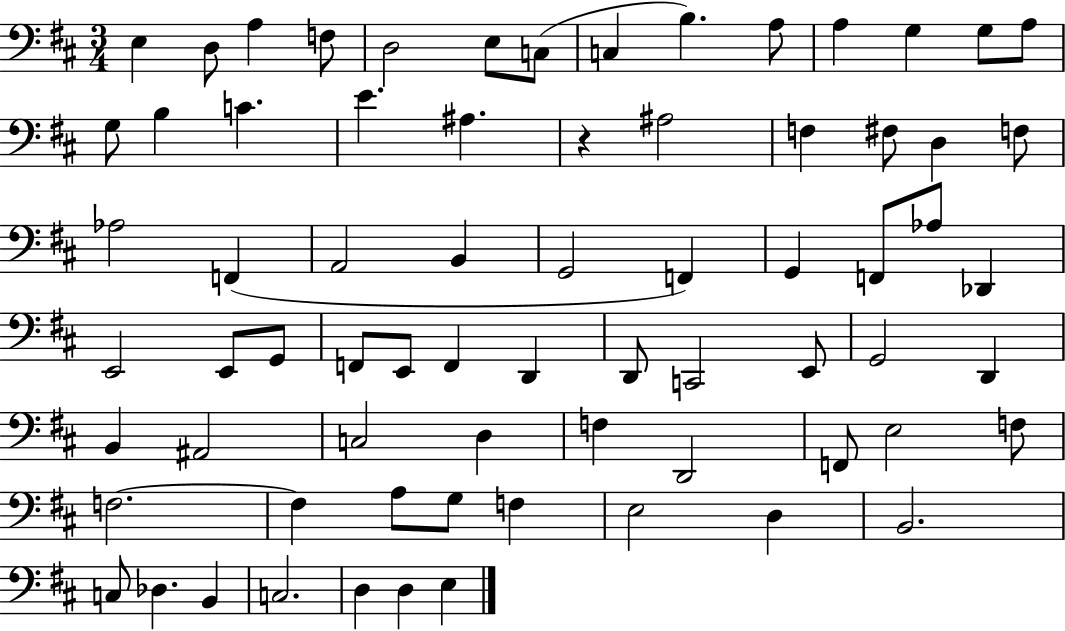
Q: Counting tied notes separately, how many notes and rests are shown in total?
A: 71